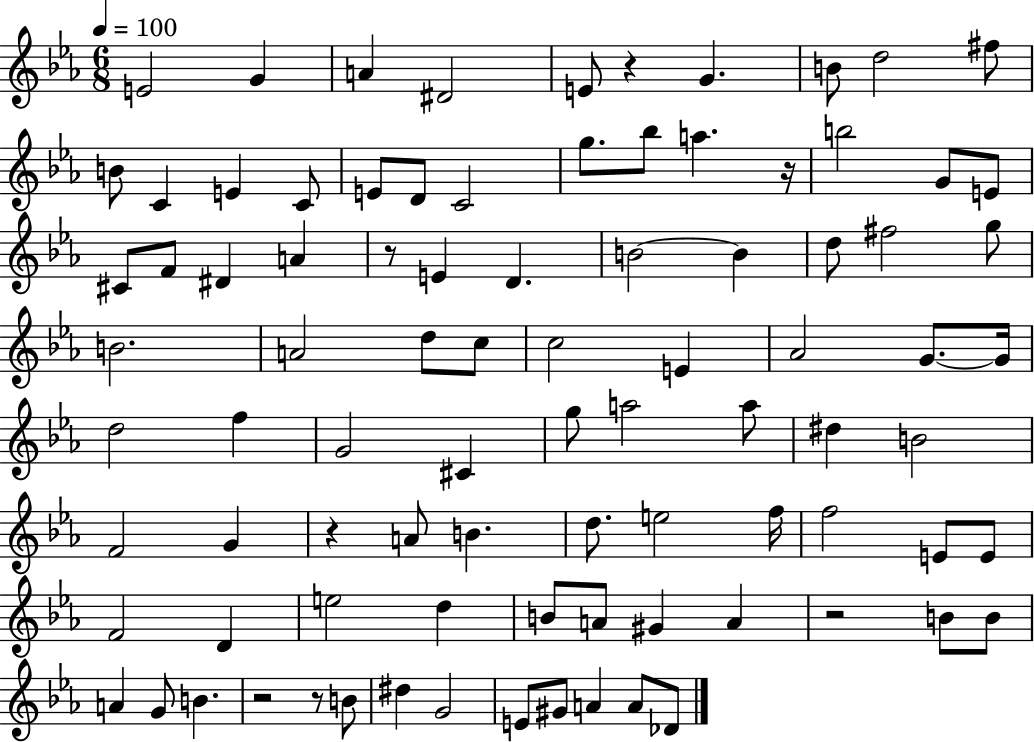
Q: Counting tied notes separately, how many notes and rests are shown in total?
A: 89